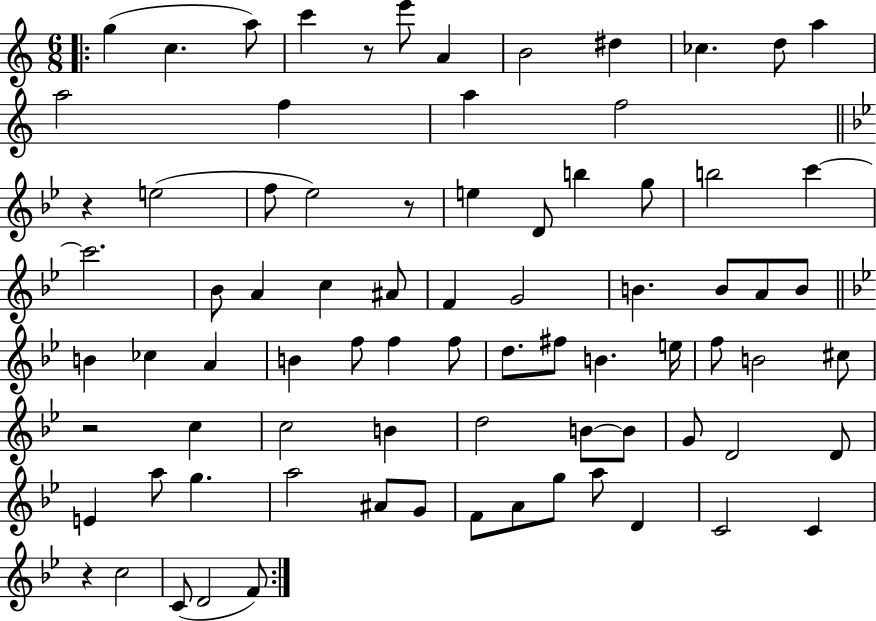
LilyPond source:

{
  \clef treble
  \numericTimeSignature
  \time 6/8
  \key c \major
  \repeat volta 2 { \bar ".|:" g''4( c''4. a''8) | c'''4 r8 e'''8 a'4 | b'2 dis''4 | ces''4. d''8 a''4 | \break a''2 f''4 | a''4 f''2 | \bar "||" \break \key bes \major r4 e''2( | f''8 ees''2) r8 | e''4 d'8 b''4 g''8 | b''2 c'''4~ | \break c'''2. | bes'8 a'4 c''4 ais'8 | f'4 g'2 | b'4. b'8 a'8 b'8 | \break \bar "||" \break \key g \minor b'4 ces''4 a'4 | b'4 f''8 f''4 f''8 | d''8. fis''8 b'4. e''16 | f''8 b'2 cis''8 | \break r2 c''4 | c''2 b'4 | d''2 b'8~ b'8 | g'8 d'2 d'8 | \break e'4 a''8 g''4. | a''2 ais'8 g'8 | f'8 a'8 g''8 a''8 d'4 | c'2 c'4 | \break r4 c''2 | c'8( d'2 f'8) | }
}